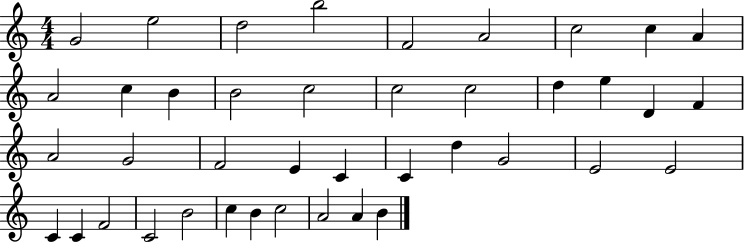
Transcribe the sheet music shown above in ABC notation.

X:1
T:
M:4/4
L:1/8
K:C
G4 e4 | d4 b4 | F4 A4 | c4 c2 A2 |
A4 c2 B2 | B4 c4 | c4 c4 | d2 e2 D2 F2 |
A4 G4 | F4 E2 C2 | C2 d2 G4 | E4 E4 |
C2 C2 F4 | C4 B4 | c2 B2 c4 | A4 A2 B2 |]